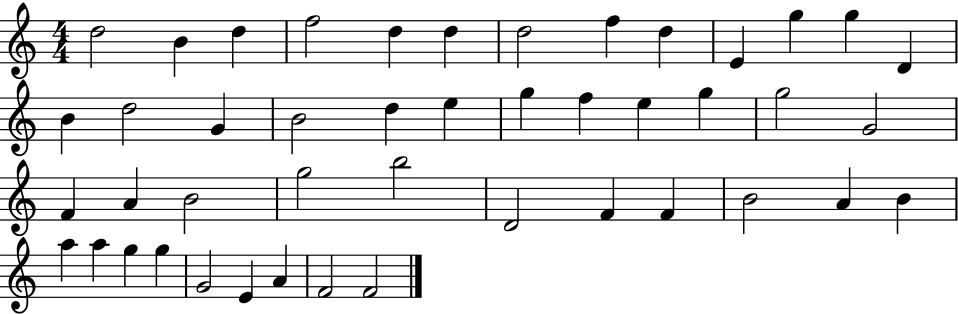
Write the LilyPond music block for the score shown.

{
  \clef treble
  \numericTimeSignature
  \time 4/4
  \key c \major
  d''2 b'4 d''4 | f''2 d''4 d''4 | d''2 f''4 d''4 | e'4 g''4 g''4 d'4 | \break b'4 d''2 g'4 | b'2 d''4 e''4 | g''4 f''4 e''4 g''4 | g''2 g'2 | \break f'4 a'4 b'2 | g''2 b''2 | d'2 f'4 f'4 | b'2 a'4 b'4 | \break a''4 a''4 g''4 g''4 | g'2 e'4 a'4 | f'2 f'2 | \bar "|."
}